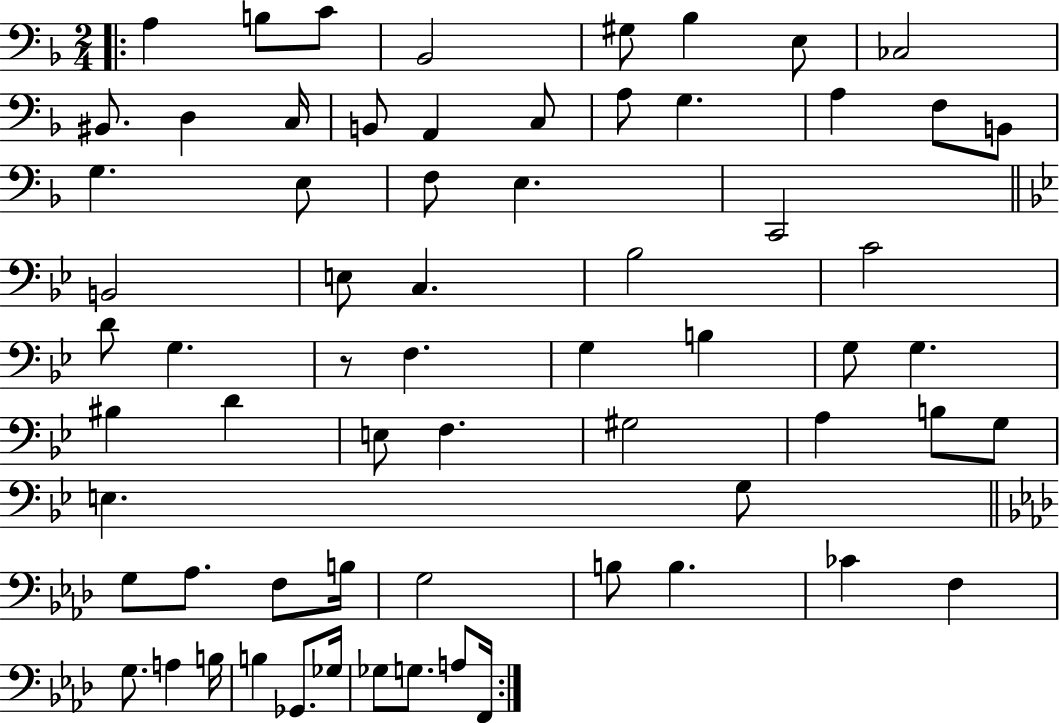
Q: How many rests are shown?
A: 1